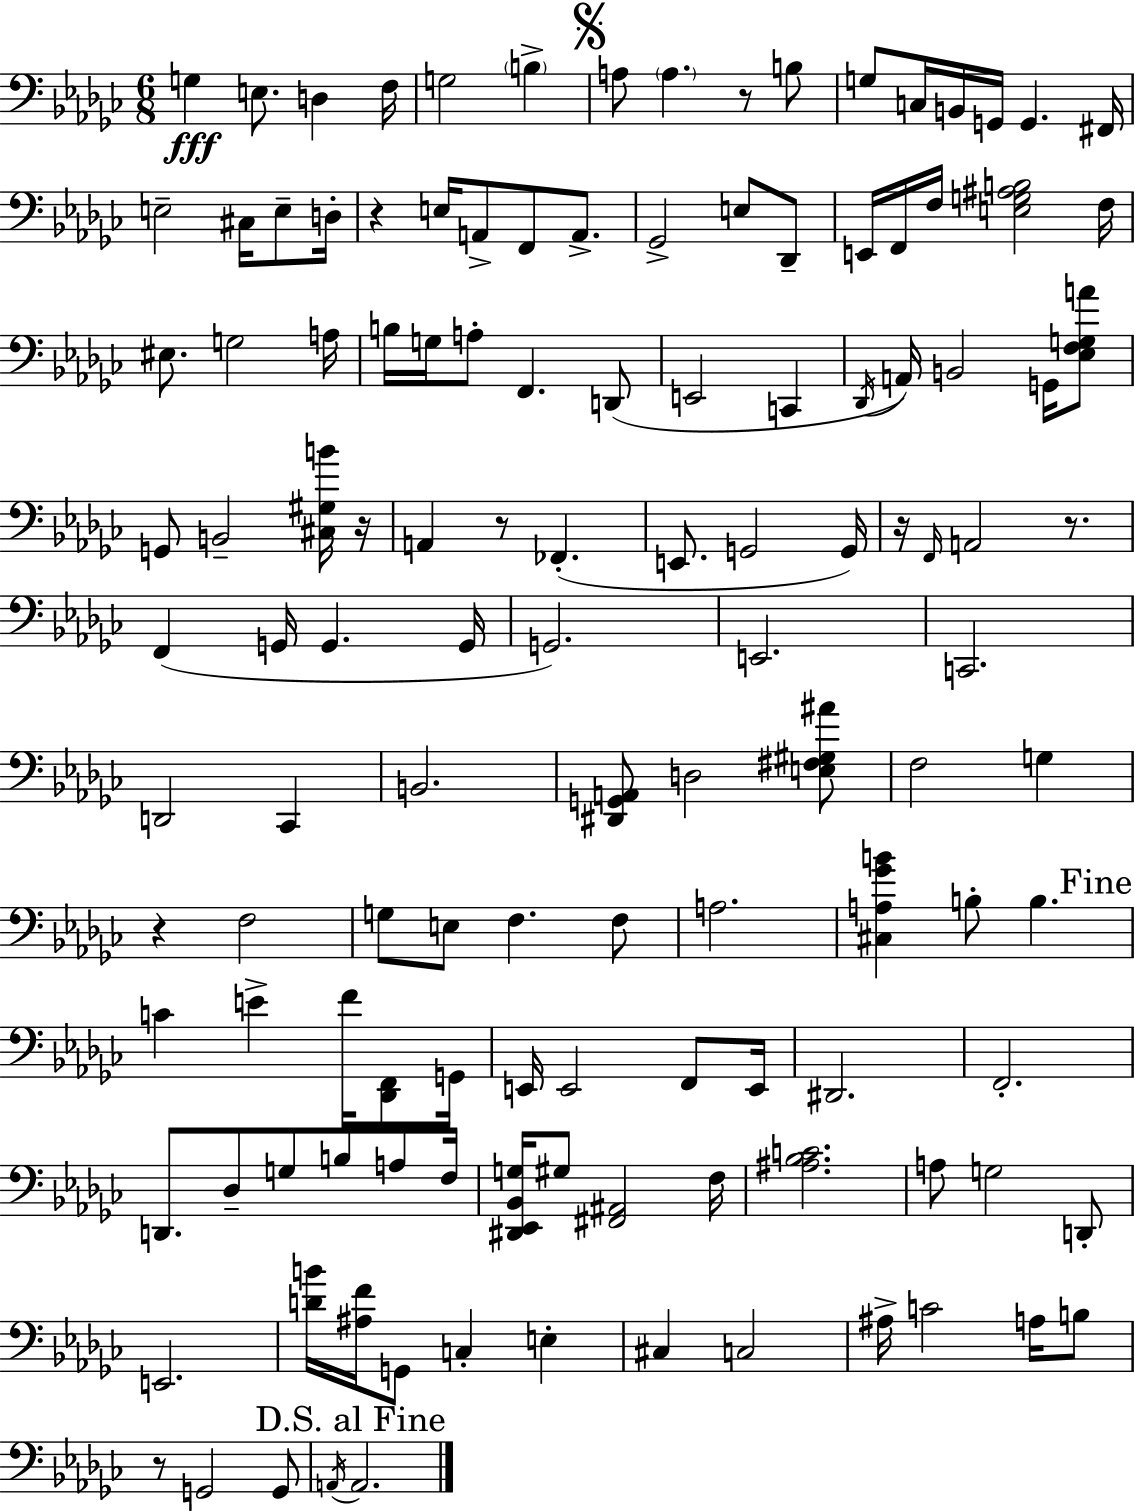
G3/q E3/e. D3/q F3/s G3/h B3/q A3/e A3/q. R/e B3/e G3/e C3/s B2/s G2/s G2/q. F#2/s E3/h C#3/s E3/e D3/s R/q E3/s A2/e F2/e A2/e. Gb2/h E3/e Db2/e E2/s F2/s F3/s [E3,G3,A#3,B3]/h F3/s E#3/e. G3/h A3/s B3/s G3/s A3/e F2/q. D2/e E2/h C2/q {Db2/s} A2/s B2/h G2/s [Eb3,F3,G3,A4]/e G2/e B2/h [C#3,G#3,B4]/s R/s A2/q R/e Fb2/q. E2/e. G2/h G2/s R/s {F2/s} A2/h R/e. F2/q G2/s G2/q. G2/s G2/h. E2/h. C2/h. D2/h Cb2/q B2/h. [D#2,G2,A2]/e D3/h [E3,F#3,G#3,A#4]/e F3/h G3/q R/q F3/h G3/e E3/e F3/q. F3/e A3/h. [C#3,A3,Gb4,B4]/q B3/e B3/q. C4/q E4/q F4/s [Db2,F2]/e G2/s E2/s E2/h F2/e E2/s D#2/h. F2/h. D2/e. Db3/e G3/e B3/e A3/e F3/s [D#2,Eb2,Bb2,G3]/s G#3/e [F#2,A#2]/h F3/s [A#3,Bb3,C4]/h. A3/e G3/h D2/e E2/h. [D4,B4]/s [A#3,F4]/s G2/e C3/q E3/q C#3/q C3/h A#3/s C4/h A3/s B3/e R/e G2/h G2/e {A2/s} A2/h.